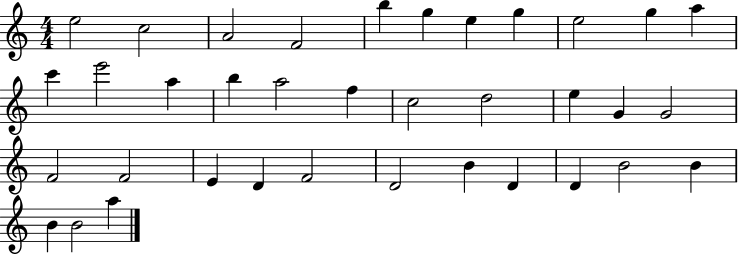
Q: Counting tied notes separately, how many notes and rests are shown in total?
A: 36